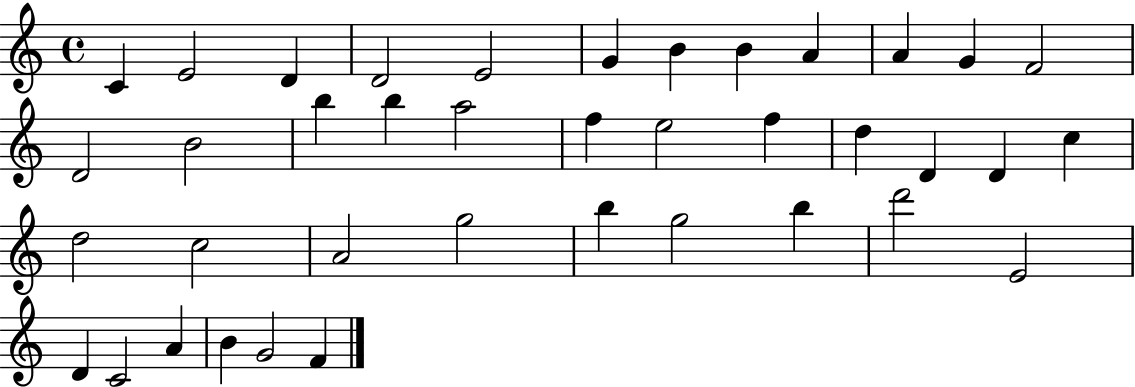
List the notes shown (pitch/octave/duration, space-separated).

C4/q E4/h D4/q D4/h E4/h G4/q B4/q B4/q A4/q A4/q G4/q F4/h D4/h B4/h B5/q B5/q A5/h F5/q E5/h F5/q D5/q D4/q D4/q C5/q D5/h C5/h A4/h G5/h B5/q G5/h B5/q D6/h E4/h D4/q C4/h A4/q B4/q G4/h F4/q